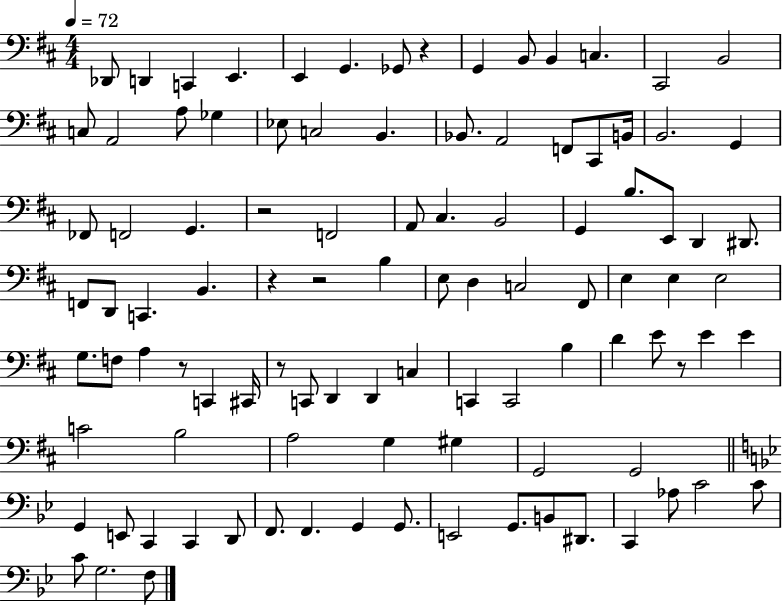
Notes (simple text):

Db2/e D2/q C2/q E2/q. E2/q G2/q. Gb2/e R/q G2/q B2/e B2/q C3/q. C#2/h B2/h C3/e A2/h A3/e Gb3/q Eb3/e C3/h B2/q. Bb2/e. A2/h F2/e C#2/e B2/s B2/h. G2/q Fb2/e F2/h G2/q. R/h F2/h A2/e C#3/q. B2/h G2/q B3/e. E2/e D2/q D#2/e. F2/e D2/e C2/q. B2/q. R/q R/h B3/q E3/e D3/q C3/h F#2/e E3/q E3/q E3/h G3/e. F3/e A3/q R/e C2/q C#2/s R/e C2/e D2/q D2/q C3/q C2/q C2/h B3/q D4/q E4/e R/e E4/q E4/q C4/h B3/h A3/h G3/q G#3/q G2/h G2/h G2/q E2/e C2/q C2/q D2/e F2/e. F2/q. G2/q G2/e. E2/h G2/e. B2/e D#2/e. C2/q Ab3/e C4/h C4/e C4/e G3/h. F3/e